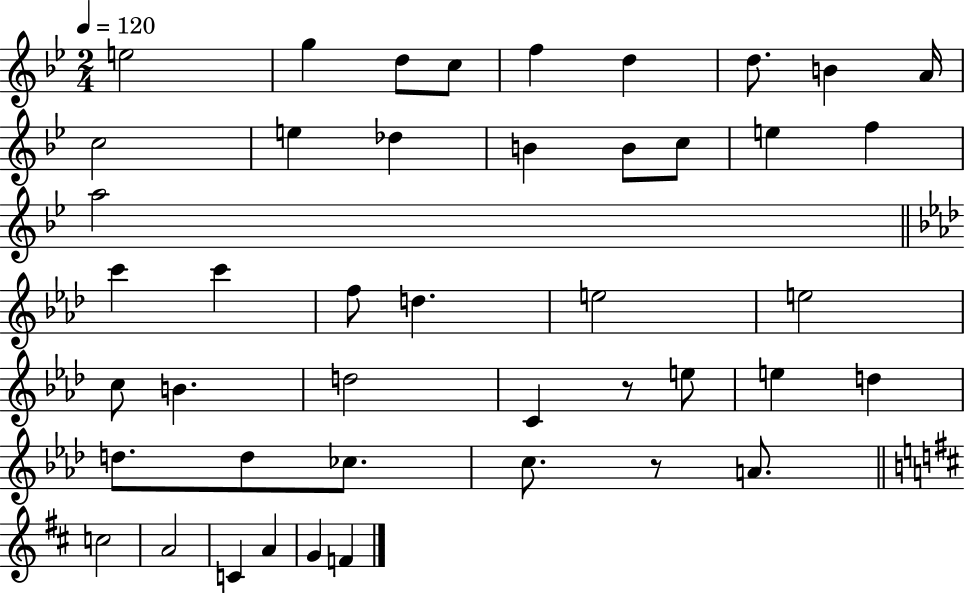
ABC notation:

X:1
T:
M:2/4
L:1/8
Q:1/4=120
K:Bb
=e4 | g2 d c | f2 d2 | d3/2 =B2 A/2 |
c4 | =e2 _d2 | =B2 =B c | =e2 f2 |
a4 ||
K:Ab
c'2 c'2 | f =d3 | =e4 | =e4 |
c =B3 | =d4 | C2 z =e | =e2 =d2 |
=d3/2 =d _c3/2 | c3/2 z =A3/2 ||
K:D
=c4 | A4 | =C2 A2 | G2 =F2 |]